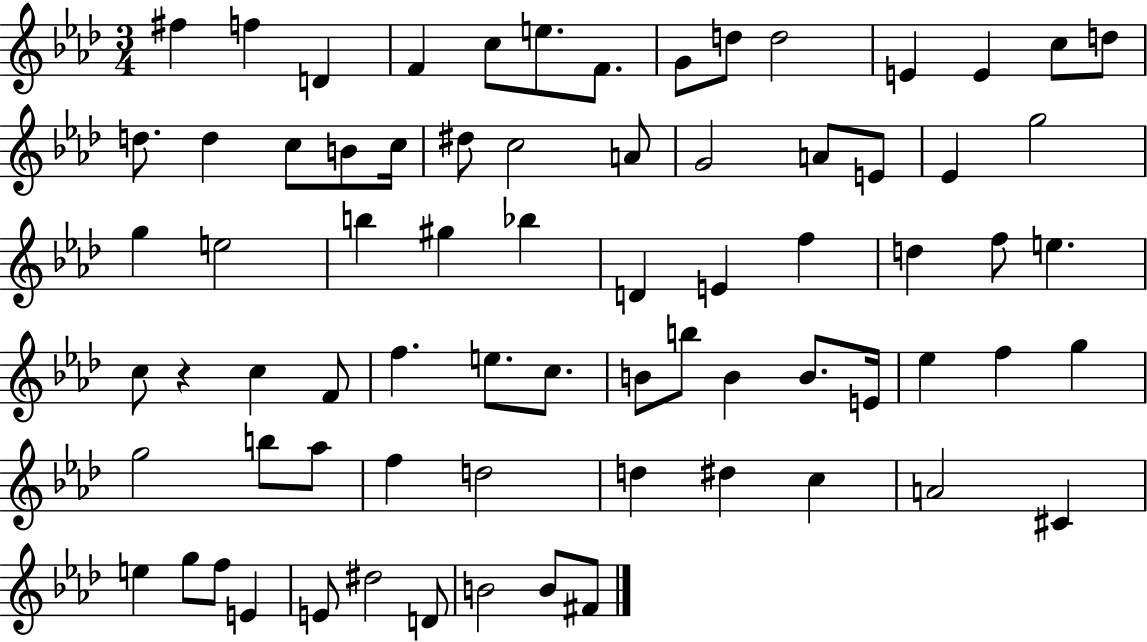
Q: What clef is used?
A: treble